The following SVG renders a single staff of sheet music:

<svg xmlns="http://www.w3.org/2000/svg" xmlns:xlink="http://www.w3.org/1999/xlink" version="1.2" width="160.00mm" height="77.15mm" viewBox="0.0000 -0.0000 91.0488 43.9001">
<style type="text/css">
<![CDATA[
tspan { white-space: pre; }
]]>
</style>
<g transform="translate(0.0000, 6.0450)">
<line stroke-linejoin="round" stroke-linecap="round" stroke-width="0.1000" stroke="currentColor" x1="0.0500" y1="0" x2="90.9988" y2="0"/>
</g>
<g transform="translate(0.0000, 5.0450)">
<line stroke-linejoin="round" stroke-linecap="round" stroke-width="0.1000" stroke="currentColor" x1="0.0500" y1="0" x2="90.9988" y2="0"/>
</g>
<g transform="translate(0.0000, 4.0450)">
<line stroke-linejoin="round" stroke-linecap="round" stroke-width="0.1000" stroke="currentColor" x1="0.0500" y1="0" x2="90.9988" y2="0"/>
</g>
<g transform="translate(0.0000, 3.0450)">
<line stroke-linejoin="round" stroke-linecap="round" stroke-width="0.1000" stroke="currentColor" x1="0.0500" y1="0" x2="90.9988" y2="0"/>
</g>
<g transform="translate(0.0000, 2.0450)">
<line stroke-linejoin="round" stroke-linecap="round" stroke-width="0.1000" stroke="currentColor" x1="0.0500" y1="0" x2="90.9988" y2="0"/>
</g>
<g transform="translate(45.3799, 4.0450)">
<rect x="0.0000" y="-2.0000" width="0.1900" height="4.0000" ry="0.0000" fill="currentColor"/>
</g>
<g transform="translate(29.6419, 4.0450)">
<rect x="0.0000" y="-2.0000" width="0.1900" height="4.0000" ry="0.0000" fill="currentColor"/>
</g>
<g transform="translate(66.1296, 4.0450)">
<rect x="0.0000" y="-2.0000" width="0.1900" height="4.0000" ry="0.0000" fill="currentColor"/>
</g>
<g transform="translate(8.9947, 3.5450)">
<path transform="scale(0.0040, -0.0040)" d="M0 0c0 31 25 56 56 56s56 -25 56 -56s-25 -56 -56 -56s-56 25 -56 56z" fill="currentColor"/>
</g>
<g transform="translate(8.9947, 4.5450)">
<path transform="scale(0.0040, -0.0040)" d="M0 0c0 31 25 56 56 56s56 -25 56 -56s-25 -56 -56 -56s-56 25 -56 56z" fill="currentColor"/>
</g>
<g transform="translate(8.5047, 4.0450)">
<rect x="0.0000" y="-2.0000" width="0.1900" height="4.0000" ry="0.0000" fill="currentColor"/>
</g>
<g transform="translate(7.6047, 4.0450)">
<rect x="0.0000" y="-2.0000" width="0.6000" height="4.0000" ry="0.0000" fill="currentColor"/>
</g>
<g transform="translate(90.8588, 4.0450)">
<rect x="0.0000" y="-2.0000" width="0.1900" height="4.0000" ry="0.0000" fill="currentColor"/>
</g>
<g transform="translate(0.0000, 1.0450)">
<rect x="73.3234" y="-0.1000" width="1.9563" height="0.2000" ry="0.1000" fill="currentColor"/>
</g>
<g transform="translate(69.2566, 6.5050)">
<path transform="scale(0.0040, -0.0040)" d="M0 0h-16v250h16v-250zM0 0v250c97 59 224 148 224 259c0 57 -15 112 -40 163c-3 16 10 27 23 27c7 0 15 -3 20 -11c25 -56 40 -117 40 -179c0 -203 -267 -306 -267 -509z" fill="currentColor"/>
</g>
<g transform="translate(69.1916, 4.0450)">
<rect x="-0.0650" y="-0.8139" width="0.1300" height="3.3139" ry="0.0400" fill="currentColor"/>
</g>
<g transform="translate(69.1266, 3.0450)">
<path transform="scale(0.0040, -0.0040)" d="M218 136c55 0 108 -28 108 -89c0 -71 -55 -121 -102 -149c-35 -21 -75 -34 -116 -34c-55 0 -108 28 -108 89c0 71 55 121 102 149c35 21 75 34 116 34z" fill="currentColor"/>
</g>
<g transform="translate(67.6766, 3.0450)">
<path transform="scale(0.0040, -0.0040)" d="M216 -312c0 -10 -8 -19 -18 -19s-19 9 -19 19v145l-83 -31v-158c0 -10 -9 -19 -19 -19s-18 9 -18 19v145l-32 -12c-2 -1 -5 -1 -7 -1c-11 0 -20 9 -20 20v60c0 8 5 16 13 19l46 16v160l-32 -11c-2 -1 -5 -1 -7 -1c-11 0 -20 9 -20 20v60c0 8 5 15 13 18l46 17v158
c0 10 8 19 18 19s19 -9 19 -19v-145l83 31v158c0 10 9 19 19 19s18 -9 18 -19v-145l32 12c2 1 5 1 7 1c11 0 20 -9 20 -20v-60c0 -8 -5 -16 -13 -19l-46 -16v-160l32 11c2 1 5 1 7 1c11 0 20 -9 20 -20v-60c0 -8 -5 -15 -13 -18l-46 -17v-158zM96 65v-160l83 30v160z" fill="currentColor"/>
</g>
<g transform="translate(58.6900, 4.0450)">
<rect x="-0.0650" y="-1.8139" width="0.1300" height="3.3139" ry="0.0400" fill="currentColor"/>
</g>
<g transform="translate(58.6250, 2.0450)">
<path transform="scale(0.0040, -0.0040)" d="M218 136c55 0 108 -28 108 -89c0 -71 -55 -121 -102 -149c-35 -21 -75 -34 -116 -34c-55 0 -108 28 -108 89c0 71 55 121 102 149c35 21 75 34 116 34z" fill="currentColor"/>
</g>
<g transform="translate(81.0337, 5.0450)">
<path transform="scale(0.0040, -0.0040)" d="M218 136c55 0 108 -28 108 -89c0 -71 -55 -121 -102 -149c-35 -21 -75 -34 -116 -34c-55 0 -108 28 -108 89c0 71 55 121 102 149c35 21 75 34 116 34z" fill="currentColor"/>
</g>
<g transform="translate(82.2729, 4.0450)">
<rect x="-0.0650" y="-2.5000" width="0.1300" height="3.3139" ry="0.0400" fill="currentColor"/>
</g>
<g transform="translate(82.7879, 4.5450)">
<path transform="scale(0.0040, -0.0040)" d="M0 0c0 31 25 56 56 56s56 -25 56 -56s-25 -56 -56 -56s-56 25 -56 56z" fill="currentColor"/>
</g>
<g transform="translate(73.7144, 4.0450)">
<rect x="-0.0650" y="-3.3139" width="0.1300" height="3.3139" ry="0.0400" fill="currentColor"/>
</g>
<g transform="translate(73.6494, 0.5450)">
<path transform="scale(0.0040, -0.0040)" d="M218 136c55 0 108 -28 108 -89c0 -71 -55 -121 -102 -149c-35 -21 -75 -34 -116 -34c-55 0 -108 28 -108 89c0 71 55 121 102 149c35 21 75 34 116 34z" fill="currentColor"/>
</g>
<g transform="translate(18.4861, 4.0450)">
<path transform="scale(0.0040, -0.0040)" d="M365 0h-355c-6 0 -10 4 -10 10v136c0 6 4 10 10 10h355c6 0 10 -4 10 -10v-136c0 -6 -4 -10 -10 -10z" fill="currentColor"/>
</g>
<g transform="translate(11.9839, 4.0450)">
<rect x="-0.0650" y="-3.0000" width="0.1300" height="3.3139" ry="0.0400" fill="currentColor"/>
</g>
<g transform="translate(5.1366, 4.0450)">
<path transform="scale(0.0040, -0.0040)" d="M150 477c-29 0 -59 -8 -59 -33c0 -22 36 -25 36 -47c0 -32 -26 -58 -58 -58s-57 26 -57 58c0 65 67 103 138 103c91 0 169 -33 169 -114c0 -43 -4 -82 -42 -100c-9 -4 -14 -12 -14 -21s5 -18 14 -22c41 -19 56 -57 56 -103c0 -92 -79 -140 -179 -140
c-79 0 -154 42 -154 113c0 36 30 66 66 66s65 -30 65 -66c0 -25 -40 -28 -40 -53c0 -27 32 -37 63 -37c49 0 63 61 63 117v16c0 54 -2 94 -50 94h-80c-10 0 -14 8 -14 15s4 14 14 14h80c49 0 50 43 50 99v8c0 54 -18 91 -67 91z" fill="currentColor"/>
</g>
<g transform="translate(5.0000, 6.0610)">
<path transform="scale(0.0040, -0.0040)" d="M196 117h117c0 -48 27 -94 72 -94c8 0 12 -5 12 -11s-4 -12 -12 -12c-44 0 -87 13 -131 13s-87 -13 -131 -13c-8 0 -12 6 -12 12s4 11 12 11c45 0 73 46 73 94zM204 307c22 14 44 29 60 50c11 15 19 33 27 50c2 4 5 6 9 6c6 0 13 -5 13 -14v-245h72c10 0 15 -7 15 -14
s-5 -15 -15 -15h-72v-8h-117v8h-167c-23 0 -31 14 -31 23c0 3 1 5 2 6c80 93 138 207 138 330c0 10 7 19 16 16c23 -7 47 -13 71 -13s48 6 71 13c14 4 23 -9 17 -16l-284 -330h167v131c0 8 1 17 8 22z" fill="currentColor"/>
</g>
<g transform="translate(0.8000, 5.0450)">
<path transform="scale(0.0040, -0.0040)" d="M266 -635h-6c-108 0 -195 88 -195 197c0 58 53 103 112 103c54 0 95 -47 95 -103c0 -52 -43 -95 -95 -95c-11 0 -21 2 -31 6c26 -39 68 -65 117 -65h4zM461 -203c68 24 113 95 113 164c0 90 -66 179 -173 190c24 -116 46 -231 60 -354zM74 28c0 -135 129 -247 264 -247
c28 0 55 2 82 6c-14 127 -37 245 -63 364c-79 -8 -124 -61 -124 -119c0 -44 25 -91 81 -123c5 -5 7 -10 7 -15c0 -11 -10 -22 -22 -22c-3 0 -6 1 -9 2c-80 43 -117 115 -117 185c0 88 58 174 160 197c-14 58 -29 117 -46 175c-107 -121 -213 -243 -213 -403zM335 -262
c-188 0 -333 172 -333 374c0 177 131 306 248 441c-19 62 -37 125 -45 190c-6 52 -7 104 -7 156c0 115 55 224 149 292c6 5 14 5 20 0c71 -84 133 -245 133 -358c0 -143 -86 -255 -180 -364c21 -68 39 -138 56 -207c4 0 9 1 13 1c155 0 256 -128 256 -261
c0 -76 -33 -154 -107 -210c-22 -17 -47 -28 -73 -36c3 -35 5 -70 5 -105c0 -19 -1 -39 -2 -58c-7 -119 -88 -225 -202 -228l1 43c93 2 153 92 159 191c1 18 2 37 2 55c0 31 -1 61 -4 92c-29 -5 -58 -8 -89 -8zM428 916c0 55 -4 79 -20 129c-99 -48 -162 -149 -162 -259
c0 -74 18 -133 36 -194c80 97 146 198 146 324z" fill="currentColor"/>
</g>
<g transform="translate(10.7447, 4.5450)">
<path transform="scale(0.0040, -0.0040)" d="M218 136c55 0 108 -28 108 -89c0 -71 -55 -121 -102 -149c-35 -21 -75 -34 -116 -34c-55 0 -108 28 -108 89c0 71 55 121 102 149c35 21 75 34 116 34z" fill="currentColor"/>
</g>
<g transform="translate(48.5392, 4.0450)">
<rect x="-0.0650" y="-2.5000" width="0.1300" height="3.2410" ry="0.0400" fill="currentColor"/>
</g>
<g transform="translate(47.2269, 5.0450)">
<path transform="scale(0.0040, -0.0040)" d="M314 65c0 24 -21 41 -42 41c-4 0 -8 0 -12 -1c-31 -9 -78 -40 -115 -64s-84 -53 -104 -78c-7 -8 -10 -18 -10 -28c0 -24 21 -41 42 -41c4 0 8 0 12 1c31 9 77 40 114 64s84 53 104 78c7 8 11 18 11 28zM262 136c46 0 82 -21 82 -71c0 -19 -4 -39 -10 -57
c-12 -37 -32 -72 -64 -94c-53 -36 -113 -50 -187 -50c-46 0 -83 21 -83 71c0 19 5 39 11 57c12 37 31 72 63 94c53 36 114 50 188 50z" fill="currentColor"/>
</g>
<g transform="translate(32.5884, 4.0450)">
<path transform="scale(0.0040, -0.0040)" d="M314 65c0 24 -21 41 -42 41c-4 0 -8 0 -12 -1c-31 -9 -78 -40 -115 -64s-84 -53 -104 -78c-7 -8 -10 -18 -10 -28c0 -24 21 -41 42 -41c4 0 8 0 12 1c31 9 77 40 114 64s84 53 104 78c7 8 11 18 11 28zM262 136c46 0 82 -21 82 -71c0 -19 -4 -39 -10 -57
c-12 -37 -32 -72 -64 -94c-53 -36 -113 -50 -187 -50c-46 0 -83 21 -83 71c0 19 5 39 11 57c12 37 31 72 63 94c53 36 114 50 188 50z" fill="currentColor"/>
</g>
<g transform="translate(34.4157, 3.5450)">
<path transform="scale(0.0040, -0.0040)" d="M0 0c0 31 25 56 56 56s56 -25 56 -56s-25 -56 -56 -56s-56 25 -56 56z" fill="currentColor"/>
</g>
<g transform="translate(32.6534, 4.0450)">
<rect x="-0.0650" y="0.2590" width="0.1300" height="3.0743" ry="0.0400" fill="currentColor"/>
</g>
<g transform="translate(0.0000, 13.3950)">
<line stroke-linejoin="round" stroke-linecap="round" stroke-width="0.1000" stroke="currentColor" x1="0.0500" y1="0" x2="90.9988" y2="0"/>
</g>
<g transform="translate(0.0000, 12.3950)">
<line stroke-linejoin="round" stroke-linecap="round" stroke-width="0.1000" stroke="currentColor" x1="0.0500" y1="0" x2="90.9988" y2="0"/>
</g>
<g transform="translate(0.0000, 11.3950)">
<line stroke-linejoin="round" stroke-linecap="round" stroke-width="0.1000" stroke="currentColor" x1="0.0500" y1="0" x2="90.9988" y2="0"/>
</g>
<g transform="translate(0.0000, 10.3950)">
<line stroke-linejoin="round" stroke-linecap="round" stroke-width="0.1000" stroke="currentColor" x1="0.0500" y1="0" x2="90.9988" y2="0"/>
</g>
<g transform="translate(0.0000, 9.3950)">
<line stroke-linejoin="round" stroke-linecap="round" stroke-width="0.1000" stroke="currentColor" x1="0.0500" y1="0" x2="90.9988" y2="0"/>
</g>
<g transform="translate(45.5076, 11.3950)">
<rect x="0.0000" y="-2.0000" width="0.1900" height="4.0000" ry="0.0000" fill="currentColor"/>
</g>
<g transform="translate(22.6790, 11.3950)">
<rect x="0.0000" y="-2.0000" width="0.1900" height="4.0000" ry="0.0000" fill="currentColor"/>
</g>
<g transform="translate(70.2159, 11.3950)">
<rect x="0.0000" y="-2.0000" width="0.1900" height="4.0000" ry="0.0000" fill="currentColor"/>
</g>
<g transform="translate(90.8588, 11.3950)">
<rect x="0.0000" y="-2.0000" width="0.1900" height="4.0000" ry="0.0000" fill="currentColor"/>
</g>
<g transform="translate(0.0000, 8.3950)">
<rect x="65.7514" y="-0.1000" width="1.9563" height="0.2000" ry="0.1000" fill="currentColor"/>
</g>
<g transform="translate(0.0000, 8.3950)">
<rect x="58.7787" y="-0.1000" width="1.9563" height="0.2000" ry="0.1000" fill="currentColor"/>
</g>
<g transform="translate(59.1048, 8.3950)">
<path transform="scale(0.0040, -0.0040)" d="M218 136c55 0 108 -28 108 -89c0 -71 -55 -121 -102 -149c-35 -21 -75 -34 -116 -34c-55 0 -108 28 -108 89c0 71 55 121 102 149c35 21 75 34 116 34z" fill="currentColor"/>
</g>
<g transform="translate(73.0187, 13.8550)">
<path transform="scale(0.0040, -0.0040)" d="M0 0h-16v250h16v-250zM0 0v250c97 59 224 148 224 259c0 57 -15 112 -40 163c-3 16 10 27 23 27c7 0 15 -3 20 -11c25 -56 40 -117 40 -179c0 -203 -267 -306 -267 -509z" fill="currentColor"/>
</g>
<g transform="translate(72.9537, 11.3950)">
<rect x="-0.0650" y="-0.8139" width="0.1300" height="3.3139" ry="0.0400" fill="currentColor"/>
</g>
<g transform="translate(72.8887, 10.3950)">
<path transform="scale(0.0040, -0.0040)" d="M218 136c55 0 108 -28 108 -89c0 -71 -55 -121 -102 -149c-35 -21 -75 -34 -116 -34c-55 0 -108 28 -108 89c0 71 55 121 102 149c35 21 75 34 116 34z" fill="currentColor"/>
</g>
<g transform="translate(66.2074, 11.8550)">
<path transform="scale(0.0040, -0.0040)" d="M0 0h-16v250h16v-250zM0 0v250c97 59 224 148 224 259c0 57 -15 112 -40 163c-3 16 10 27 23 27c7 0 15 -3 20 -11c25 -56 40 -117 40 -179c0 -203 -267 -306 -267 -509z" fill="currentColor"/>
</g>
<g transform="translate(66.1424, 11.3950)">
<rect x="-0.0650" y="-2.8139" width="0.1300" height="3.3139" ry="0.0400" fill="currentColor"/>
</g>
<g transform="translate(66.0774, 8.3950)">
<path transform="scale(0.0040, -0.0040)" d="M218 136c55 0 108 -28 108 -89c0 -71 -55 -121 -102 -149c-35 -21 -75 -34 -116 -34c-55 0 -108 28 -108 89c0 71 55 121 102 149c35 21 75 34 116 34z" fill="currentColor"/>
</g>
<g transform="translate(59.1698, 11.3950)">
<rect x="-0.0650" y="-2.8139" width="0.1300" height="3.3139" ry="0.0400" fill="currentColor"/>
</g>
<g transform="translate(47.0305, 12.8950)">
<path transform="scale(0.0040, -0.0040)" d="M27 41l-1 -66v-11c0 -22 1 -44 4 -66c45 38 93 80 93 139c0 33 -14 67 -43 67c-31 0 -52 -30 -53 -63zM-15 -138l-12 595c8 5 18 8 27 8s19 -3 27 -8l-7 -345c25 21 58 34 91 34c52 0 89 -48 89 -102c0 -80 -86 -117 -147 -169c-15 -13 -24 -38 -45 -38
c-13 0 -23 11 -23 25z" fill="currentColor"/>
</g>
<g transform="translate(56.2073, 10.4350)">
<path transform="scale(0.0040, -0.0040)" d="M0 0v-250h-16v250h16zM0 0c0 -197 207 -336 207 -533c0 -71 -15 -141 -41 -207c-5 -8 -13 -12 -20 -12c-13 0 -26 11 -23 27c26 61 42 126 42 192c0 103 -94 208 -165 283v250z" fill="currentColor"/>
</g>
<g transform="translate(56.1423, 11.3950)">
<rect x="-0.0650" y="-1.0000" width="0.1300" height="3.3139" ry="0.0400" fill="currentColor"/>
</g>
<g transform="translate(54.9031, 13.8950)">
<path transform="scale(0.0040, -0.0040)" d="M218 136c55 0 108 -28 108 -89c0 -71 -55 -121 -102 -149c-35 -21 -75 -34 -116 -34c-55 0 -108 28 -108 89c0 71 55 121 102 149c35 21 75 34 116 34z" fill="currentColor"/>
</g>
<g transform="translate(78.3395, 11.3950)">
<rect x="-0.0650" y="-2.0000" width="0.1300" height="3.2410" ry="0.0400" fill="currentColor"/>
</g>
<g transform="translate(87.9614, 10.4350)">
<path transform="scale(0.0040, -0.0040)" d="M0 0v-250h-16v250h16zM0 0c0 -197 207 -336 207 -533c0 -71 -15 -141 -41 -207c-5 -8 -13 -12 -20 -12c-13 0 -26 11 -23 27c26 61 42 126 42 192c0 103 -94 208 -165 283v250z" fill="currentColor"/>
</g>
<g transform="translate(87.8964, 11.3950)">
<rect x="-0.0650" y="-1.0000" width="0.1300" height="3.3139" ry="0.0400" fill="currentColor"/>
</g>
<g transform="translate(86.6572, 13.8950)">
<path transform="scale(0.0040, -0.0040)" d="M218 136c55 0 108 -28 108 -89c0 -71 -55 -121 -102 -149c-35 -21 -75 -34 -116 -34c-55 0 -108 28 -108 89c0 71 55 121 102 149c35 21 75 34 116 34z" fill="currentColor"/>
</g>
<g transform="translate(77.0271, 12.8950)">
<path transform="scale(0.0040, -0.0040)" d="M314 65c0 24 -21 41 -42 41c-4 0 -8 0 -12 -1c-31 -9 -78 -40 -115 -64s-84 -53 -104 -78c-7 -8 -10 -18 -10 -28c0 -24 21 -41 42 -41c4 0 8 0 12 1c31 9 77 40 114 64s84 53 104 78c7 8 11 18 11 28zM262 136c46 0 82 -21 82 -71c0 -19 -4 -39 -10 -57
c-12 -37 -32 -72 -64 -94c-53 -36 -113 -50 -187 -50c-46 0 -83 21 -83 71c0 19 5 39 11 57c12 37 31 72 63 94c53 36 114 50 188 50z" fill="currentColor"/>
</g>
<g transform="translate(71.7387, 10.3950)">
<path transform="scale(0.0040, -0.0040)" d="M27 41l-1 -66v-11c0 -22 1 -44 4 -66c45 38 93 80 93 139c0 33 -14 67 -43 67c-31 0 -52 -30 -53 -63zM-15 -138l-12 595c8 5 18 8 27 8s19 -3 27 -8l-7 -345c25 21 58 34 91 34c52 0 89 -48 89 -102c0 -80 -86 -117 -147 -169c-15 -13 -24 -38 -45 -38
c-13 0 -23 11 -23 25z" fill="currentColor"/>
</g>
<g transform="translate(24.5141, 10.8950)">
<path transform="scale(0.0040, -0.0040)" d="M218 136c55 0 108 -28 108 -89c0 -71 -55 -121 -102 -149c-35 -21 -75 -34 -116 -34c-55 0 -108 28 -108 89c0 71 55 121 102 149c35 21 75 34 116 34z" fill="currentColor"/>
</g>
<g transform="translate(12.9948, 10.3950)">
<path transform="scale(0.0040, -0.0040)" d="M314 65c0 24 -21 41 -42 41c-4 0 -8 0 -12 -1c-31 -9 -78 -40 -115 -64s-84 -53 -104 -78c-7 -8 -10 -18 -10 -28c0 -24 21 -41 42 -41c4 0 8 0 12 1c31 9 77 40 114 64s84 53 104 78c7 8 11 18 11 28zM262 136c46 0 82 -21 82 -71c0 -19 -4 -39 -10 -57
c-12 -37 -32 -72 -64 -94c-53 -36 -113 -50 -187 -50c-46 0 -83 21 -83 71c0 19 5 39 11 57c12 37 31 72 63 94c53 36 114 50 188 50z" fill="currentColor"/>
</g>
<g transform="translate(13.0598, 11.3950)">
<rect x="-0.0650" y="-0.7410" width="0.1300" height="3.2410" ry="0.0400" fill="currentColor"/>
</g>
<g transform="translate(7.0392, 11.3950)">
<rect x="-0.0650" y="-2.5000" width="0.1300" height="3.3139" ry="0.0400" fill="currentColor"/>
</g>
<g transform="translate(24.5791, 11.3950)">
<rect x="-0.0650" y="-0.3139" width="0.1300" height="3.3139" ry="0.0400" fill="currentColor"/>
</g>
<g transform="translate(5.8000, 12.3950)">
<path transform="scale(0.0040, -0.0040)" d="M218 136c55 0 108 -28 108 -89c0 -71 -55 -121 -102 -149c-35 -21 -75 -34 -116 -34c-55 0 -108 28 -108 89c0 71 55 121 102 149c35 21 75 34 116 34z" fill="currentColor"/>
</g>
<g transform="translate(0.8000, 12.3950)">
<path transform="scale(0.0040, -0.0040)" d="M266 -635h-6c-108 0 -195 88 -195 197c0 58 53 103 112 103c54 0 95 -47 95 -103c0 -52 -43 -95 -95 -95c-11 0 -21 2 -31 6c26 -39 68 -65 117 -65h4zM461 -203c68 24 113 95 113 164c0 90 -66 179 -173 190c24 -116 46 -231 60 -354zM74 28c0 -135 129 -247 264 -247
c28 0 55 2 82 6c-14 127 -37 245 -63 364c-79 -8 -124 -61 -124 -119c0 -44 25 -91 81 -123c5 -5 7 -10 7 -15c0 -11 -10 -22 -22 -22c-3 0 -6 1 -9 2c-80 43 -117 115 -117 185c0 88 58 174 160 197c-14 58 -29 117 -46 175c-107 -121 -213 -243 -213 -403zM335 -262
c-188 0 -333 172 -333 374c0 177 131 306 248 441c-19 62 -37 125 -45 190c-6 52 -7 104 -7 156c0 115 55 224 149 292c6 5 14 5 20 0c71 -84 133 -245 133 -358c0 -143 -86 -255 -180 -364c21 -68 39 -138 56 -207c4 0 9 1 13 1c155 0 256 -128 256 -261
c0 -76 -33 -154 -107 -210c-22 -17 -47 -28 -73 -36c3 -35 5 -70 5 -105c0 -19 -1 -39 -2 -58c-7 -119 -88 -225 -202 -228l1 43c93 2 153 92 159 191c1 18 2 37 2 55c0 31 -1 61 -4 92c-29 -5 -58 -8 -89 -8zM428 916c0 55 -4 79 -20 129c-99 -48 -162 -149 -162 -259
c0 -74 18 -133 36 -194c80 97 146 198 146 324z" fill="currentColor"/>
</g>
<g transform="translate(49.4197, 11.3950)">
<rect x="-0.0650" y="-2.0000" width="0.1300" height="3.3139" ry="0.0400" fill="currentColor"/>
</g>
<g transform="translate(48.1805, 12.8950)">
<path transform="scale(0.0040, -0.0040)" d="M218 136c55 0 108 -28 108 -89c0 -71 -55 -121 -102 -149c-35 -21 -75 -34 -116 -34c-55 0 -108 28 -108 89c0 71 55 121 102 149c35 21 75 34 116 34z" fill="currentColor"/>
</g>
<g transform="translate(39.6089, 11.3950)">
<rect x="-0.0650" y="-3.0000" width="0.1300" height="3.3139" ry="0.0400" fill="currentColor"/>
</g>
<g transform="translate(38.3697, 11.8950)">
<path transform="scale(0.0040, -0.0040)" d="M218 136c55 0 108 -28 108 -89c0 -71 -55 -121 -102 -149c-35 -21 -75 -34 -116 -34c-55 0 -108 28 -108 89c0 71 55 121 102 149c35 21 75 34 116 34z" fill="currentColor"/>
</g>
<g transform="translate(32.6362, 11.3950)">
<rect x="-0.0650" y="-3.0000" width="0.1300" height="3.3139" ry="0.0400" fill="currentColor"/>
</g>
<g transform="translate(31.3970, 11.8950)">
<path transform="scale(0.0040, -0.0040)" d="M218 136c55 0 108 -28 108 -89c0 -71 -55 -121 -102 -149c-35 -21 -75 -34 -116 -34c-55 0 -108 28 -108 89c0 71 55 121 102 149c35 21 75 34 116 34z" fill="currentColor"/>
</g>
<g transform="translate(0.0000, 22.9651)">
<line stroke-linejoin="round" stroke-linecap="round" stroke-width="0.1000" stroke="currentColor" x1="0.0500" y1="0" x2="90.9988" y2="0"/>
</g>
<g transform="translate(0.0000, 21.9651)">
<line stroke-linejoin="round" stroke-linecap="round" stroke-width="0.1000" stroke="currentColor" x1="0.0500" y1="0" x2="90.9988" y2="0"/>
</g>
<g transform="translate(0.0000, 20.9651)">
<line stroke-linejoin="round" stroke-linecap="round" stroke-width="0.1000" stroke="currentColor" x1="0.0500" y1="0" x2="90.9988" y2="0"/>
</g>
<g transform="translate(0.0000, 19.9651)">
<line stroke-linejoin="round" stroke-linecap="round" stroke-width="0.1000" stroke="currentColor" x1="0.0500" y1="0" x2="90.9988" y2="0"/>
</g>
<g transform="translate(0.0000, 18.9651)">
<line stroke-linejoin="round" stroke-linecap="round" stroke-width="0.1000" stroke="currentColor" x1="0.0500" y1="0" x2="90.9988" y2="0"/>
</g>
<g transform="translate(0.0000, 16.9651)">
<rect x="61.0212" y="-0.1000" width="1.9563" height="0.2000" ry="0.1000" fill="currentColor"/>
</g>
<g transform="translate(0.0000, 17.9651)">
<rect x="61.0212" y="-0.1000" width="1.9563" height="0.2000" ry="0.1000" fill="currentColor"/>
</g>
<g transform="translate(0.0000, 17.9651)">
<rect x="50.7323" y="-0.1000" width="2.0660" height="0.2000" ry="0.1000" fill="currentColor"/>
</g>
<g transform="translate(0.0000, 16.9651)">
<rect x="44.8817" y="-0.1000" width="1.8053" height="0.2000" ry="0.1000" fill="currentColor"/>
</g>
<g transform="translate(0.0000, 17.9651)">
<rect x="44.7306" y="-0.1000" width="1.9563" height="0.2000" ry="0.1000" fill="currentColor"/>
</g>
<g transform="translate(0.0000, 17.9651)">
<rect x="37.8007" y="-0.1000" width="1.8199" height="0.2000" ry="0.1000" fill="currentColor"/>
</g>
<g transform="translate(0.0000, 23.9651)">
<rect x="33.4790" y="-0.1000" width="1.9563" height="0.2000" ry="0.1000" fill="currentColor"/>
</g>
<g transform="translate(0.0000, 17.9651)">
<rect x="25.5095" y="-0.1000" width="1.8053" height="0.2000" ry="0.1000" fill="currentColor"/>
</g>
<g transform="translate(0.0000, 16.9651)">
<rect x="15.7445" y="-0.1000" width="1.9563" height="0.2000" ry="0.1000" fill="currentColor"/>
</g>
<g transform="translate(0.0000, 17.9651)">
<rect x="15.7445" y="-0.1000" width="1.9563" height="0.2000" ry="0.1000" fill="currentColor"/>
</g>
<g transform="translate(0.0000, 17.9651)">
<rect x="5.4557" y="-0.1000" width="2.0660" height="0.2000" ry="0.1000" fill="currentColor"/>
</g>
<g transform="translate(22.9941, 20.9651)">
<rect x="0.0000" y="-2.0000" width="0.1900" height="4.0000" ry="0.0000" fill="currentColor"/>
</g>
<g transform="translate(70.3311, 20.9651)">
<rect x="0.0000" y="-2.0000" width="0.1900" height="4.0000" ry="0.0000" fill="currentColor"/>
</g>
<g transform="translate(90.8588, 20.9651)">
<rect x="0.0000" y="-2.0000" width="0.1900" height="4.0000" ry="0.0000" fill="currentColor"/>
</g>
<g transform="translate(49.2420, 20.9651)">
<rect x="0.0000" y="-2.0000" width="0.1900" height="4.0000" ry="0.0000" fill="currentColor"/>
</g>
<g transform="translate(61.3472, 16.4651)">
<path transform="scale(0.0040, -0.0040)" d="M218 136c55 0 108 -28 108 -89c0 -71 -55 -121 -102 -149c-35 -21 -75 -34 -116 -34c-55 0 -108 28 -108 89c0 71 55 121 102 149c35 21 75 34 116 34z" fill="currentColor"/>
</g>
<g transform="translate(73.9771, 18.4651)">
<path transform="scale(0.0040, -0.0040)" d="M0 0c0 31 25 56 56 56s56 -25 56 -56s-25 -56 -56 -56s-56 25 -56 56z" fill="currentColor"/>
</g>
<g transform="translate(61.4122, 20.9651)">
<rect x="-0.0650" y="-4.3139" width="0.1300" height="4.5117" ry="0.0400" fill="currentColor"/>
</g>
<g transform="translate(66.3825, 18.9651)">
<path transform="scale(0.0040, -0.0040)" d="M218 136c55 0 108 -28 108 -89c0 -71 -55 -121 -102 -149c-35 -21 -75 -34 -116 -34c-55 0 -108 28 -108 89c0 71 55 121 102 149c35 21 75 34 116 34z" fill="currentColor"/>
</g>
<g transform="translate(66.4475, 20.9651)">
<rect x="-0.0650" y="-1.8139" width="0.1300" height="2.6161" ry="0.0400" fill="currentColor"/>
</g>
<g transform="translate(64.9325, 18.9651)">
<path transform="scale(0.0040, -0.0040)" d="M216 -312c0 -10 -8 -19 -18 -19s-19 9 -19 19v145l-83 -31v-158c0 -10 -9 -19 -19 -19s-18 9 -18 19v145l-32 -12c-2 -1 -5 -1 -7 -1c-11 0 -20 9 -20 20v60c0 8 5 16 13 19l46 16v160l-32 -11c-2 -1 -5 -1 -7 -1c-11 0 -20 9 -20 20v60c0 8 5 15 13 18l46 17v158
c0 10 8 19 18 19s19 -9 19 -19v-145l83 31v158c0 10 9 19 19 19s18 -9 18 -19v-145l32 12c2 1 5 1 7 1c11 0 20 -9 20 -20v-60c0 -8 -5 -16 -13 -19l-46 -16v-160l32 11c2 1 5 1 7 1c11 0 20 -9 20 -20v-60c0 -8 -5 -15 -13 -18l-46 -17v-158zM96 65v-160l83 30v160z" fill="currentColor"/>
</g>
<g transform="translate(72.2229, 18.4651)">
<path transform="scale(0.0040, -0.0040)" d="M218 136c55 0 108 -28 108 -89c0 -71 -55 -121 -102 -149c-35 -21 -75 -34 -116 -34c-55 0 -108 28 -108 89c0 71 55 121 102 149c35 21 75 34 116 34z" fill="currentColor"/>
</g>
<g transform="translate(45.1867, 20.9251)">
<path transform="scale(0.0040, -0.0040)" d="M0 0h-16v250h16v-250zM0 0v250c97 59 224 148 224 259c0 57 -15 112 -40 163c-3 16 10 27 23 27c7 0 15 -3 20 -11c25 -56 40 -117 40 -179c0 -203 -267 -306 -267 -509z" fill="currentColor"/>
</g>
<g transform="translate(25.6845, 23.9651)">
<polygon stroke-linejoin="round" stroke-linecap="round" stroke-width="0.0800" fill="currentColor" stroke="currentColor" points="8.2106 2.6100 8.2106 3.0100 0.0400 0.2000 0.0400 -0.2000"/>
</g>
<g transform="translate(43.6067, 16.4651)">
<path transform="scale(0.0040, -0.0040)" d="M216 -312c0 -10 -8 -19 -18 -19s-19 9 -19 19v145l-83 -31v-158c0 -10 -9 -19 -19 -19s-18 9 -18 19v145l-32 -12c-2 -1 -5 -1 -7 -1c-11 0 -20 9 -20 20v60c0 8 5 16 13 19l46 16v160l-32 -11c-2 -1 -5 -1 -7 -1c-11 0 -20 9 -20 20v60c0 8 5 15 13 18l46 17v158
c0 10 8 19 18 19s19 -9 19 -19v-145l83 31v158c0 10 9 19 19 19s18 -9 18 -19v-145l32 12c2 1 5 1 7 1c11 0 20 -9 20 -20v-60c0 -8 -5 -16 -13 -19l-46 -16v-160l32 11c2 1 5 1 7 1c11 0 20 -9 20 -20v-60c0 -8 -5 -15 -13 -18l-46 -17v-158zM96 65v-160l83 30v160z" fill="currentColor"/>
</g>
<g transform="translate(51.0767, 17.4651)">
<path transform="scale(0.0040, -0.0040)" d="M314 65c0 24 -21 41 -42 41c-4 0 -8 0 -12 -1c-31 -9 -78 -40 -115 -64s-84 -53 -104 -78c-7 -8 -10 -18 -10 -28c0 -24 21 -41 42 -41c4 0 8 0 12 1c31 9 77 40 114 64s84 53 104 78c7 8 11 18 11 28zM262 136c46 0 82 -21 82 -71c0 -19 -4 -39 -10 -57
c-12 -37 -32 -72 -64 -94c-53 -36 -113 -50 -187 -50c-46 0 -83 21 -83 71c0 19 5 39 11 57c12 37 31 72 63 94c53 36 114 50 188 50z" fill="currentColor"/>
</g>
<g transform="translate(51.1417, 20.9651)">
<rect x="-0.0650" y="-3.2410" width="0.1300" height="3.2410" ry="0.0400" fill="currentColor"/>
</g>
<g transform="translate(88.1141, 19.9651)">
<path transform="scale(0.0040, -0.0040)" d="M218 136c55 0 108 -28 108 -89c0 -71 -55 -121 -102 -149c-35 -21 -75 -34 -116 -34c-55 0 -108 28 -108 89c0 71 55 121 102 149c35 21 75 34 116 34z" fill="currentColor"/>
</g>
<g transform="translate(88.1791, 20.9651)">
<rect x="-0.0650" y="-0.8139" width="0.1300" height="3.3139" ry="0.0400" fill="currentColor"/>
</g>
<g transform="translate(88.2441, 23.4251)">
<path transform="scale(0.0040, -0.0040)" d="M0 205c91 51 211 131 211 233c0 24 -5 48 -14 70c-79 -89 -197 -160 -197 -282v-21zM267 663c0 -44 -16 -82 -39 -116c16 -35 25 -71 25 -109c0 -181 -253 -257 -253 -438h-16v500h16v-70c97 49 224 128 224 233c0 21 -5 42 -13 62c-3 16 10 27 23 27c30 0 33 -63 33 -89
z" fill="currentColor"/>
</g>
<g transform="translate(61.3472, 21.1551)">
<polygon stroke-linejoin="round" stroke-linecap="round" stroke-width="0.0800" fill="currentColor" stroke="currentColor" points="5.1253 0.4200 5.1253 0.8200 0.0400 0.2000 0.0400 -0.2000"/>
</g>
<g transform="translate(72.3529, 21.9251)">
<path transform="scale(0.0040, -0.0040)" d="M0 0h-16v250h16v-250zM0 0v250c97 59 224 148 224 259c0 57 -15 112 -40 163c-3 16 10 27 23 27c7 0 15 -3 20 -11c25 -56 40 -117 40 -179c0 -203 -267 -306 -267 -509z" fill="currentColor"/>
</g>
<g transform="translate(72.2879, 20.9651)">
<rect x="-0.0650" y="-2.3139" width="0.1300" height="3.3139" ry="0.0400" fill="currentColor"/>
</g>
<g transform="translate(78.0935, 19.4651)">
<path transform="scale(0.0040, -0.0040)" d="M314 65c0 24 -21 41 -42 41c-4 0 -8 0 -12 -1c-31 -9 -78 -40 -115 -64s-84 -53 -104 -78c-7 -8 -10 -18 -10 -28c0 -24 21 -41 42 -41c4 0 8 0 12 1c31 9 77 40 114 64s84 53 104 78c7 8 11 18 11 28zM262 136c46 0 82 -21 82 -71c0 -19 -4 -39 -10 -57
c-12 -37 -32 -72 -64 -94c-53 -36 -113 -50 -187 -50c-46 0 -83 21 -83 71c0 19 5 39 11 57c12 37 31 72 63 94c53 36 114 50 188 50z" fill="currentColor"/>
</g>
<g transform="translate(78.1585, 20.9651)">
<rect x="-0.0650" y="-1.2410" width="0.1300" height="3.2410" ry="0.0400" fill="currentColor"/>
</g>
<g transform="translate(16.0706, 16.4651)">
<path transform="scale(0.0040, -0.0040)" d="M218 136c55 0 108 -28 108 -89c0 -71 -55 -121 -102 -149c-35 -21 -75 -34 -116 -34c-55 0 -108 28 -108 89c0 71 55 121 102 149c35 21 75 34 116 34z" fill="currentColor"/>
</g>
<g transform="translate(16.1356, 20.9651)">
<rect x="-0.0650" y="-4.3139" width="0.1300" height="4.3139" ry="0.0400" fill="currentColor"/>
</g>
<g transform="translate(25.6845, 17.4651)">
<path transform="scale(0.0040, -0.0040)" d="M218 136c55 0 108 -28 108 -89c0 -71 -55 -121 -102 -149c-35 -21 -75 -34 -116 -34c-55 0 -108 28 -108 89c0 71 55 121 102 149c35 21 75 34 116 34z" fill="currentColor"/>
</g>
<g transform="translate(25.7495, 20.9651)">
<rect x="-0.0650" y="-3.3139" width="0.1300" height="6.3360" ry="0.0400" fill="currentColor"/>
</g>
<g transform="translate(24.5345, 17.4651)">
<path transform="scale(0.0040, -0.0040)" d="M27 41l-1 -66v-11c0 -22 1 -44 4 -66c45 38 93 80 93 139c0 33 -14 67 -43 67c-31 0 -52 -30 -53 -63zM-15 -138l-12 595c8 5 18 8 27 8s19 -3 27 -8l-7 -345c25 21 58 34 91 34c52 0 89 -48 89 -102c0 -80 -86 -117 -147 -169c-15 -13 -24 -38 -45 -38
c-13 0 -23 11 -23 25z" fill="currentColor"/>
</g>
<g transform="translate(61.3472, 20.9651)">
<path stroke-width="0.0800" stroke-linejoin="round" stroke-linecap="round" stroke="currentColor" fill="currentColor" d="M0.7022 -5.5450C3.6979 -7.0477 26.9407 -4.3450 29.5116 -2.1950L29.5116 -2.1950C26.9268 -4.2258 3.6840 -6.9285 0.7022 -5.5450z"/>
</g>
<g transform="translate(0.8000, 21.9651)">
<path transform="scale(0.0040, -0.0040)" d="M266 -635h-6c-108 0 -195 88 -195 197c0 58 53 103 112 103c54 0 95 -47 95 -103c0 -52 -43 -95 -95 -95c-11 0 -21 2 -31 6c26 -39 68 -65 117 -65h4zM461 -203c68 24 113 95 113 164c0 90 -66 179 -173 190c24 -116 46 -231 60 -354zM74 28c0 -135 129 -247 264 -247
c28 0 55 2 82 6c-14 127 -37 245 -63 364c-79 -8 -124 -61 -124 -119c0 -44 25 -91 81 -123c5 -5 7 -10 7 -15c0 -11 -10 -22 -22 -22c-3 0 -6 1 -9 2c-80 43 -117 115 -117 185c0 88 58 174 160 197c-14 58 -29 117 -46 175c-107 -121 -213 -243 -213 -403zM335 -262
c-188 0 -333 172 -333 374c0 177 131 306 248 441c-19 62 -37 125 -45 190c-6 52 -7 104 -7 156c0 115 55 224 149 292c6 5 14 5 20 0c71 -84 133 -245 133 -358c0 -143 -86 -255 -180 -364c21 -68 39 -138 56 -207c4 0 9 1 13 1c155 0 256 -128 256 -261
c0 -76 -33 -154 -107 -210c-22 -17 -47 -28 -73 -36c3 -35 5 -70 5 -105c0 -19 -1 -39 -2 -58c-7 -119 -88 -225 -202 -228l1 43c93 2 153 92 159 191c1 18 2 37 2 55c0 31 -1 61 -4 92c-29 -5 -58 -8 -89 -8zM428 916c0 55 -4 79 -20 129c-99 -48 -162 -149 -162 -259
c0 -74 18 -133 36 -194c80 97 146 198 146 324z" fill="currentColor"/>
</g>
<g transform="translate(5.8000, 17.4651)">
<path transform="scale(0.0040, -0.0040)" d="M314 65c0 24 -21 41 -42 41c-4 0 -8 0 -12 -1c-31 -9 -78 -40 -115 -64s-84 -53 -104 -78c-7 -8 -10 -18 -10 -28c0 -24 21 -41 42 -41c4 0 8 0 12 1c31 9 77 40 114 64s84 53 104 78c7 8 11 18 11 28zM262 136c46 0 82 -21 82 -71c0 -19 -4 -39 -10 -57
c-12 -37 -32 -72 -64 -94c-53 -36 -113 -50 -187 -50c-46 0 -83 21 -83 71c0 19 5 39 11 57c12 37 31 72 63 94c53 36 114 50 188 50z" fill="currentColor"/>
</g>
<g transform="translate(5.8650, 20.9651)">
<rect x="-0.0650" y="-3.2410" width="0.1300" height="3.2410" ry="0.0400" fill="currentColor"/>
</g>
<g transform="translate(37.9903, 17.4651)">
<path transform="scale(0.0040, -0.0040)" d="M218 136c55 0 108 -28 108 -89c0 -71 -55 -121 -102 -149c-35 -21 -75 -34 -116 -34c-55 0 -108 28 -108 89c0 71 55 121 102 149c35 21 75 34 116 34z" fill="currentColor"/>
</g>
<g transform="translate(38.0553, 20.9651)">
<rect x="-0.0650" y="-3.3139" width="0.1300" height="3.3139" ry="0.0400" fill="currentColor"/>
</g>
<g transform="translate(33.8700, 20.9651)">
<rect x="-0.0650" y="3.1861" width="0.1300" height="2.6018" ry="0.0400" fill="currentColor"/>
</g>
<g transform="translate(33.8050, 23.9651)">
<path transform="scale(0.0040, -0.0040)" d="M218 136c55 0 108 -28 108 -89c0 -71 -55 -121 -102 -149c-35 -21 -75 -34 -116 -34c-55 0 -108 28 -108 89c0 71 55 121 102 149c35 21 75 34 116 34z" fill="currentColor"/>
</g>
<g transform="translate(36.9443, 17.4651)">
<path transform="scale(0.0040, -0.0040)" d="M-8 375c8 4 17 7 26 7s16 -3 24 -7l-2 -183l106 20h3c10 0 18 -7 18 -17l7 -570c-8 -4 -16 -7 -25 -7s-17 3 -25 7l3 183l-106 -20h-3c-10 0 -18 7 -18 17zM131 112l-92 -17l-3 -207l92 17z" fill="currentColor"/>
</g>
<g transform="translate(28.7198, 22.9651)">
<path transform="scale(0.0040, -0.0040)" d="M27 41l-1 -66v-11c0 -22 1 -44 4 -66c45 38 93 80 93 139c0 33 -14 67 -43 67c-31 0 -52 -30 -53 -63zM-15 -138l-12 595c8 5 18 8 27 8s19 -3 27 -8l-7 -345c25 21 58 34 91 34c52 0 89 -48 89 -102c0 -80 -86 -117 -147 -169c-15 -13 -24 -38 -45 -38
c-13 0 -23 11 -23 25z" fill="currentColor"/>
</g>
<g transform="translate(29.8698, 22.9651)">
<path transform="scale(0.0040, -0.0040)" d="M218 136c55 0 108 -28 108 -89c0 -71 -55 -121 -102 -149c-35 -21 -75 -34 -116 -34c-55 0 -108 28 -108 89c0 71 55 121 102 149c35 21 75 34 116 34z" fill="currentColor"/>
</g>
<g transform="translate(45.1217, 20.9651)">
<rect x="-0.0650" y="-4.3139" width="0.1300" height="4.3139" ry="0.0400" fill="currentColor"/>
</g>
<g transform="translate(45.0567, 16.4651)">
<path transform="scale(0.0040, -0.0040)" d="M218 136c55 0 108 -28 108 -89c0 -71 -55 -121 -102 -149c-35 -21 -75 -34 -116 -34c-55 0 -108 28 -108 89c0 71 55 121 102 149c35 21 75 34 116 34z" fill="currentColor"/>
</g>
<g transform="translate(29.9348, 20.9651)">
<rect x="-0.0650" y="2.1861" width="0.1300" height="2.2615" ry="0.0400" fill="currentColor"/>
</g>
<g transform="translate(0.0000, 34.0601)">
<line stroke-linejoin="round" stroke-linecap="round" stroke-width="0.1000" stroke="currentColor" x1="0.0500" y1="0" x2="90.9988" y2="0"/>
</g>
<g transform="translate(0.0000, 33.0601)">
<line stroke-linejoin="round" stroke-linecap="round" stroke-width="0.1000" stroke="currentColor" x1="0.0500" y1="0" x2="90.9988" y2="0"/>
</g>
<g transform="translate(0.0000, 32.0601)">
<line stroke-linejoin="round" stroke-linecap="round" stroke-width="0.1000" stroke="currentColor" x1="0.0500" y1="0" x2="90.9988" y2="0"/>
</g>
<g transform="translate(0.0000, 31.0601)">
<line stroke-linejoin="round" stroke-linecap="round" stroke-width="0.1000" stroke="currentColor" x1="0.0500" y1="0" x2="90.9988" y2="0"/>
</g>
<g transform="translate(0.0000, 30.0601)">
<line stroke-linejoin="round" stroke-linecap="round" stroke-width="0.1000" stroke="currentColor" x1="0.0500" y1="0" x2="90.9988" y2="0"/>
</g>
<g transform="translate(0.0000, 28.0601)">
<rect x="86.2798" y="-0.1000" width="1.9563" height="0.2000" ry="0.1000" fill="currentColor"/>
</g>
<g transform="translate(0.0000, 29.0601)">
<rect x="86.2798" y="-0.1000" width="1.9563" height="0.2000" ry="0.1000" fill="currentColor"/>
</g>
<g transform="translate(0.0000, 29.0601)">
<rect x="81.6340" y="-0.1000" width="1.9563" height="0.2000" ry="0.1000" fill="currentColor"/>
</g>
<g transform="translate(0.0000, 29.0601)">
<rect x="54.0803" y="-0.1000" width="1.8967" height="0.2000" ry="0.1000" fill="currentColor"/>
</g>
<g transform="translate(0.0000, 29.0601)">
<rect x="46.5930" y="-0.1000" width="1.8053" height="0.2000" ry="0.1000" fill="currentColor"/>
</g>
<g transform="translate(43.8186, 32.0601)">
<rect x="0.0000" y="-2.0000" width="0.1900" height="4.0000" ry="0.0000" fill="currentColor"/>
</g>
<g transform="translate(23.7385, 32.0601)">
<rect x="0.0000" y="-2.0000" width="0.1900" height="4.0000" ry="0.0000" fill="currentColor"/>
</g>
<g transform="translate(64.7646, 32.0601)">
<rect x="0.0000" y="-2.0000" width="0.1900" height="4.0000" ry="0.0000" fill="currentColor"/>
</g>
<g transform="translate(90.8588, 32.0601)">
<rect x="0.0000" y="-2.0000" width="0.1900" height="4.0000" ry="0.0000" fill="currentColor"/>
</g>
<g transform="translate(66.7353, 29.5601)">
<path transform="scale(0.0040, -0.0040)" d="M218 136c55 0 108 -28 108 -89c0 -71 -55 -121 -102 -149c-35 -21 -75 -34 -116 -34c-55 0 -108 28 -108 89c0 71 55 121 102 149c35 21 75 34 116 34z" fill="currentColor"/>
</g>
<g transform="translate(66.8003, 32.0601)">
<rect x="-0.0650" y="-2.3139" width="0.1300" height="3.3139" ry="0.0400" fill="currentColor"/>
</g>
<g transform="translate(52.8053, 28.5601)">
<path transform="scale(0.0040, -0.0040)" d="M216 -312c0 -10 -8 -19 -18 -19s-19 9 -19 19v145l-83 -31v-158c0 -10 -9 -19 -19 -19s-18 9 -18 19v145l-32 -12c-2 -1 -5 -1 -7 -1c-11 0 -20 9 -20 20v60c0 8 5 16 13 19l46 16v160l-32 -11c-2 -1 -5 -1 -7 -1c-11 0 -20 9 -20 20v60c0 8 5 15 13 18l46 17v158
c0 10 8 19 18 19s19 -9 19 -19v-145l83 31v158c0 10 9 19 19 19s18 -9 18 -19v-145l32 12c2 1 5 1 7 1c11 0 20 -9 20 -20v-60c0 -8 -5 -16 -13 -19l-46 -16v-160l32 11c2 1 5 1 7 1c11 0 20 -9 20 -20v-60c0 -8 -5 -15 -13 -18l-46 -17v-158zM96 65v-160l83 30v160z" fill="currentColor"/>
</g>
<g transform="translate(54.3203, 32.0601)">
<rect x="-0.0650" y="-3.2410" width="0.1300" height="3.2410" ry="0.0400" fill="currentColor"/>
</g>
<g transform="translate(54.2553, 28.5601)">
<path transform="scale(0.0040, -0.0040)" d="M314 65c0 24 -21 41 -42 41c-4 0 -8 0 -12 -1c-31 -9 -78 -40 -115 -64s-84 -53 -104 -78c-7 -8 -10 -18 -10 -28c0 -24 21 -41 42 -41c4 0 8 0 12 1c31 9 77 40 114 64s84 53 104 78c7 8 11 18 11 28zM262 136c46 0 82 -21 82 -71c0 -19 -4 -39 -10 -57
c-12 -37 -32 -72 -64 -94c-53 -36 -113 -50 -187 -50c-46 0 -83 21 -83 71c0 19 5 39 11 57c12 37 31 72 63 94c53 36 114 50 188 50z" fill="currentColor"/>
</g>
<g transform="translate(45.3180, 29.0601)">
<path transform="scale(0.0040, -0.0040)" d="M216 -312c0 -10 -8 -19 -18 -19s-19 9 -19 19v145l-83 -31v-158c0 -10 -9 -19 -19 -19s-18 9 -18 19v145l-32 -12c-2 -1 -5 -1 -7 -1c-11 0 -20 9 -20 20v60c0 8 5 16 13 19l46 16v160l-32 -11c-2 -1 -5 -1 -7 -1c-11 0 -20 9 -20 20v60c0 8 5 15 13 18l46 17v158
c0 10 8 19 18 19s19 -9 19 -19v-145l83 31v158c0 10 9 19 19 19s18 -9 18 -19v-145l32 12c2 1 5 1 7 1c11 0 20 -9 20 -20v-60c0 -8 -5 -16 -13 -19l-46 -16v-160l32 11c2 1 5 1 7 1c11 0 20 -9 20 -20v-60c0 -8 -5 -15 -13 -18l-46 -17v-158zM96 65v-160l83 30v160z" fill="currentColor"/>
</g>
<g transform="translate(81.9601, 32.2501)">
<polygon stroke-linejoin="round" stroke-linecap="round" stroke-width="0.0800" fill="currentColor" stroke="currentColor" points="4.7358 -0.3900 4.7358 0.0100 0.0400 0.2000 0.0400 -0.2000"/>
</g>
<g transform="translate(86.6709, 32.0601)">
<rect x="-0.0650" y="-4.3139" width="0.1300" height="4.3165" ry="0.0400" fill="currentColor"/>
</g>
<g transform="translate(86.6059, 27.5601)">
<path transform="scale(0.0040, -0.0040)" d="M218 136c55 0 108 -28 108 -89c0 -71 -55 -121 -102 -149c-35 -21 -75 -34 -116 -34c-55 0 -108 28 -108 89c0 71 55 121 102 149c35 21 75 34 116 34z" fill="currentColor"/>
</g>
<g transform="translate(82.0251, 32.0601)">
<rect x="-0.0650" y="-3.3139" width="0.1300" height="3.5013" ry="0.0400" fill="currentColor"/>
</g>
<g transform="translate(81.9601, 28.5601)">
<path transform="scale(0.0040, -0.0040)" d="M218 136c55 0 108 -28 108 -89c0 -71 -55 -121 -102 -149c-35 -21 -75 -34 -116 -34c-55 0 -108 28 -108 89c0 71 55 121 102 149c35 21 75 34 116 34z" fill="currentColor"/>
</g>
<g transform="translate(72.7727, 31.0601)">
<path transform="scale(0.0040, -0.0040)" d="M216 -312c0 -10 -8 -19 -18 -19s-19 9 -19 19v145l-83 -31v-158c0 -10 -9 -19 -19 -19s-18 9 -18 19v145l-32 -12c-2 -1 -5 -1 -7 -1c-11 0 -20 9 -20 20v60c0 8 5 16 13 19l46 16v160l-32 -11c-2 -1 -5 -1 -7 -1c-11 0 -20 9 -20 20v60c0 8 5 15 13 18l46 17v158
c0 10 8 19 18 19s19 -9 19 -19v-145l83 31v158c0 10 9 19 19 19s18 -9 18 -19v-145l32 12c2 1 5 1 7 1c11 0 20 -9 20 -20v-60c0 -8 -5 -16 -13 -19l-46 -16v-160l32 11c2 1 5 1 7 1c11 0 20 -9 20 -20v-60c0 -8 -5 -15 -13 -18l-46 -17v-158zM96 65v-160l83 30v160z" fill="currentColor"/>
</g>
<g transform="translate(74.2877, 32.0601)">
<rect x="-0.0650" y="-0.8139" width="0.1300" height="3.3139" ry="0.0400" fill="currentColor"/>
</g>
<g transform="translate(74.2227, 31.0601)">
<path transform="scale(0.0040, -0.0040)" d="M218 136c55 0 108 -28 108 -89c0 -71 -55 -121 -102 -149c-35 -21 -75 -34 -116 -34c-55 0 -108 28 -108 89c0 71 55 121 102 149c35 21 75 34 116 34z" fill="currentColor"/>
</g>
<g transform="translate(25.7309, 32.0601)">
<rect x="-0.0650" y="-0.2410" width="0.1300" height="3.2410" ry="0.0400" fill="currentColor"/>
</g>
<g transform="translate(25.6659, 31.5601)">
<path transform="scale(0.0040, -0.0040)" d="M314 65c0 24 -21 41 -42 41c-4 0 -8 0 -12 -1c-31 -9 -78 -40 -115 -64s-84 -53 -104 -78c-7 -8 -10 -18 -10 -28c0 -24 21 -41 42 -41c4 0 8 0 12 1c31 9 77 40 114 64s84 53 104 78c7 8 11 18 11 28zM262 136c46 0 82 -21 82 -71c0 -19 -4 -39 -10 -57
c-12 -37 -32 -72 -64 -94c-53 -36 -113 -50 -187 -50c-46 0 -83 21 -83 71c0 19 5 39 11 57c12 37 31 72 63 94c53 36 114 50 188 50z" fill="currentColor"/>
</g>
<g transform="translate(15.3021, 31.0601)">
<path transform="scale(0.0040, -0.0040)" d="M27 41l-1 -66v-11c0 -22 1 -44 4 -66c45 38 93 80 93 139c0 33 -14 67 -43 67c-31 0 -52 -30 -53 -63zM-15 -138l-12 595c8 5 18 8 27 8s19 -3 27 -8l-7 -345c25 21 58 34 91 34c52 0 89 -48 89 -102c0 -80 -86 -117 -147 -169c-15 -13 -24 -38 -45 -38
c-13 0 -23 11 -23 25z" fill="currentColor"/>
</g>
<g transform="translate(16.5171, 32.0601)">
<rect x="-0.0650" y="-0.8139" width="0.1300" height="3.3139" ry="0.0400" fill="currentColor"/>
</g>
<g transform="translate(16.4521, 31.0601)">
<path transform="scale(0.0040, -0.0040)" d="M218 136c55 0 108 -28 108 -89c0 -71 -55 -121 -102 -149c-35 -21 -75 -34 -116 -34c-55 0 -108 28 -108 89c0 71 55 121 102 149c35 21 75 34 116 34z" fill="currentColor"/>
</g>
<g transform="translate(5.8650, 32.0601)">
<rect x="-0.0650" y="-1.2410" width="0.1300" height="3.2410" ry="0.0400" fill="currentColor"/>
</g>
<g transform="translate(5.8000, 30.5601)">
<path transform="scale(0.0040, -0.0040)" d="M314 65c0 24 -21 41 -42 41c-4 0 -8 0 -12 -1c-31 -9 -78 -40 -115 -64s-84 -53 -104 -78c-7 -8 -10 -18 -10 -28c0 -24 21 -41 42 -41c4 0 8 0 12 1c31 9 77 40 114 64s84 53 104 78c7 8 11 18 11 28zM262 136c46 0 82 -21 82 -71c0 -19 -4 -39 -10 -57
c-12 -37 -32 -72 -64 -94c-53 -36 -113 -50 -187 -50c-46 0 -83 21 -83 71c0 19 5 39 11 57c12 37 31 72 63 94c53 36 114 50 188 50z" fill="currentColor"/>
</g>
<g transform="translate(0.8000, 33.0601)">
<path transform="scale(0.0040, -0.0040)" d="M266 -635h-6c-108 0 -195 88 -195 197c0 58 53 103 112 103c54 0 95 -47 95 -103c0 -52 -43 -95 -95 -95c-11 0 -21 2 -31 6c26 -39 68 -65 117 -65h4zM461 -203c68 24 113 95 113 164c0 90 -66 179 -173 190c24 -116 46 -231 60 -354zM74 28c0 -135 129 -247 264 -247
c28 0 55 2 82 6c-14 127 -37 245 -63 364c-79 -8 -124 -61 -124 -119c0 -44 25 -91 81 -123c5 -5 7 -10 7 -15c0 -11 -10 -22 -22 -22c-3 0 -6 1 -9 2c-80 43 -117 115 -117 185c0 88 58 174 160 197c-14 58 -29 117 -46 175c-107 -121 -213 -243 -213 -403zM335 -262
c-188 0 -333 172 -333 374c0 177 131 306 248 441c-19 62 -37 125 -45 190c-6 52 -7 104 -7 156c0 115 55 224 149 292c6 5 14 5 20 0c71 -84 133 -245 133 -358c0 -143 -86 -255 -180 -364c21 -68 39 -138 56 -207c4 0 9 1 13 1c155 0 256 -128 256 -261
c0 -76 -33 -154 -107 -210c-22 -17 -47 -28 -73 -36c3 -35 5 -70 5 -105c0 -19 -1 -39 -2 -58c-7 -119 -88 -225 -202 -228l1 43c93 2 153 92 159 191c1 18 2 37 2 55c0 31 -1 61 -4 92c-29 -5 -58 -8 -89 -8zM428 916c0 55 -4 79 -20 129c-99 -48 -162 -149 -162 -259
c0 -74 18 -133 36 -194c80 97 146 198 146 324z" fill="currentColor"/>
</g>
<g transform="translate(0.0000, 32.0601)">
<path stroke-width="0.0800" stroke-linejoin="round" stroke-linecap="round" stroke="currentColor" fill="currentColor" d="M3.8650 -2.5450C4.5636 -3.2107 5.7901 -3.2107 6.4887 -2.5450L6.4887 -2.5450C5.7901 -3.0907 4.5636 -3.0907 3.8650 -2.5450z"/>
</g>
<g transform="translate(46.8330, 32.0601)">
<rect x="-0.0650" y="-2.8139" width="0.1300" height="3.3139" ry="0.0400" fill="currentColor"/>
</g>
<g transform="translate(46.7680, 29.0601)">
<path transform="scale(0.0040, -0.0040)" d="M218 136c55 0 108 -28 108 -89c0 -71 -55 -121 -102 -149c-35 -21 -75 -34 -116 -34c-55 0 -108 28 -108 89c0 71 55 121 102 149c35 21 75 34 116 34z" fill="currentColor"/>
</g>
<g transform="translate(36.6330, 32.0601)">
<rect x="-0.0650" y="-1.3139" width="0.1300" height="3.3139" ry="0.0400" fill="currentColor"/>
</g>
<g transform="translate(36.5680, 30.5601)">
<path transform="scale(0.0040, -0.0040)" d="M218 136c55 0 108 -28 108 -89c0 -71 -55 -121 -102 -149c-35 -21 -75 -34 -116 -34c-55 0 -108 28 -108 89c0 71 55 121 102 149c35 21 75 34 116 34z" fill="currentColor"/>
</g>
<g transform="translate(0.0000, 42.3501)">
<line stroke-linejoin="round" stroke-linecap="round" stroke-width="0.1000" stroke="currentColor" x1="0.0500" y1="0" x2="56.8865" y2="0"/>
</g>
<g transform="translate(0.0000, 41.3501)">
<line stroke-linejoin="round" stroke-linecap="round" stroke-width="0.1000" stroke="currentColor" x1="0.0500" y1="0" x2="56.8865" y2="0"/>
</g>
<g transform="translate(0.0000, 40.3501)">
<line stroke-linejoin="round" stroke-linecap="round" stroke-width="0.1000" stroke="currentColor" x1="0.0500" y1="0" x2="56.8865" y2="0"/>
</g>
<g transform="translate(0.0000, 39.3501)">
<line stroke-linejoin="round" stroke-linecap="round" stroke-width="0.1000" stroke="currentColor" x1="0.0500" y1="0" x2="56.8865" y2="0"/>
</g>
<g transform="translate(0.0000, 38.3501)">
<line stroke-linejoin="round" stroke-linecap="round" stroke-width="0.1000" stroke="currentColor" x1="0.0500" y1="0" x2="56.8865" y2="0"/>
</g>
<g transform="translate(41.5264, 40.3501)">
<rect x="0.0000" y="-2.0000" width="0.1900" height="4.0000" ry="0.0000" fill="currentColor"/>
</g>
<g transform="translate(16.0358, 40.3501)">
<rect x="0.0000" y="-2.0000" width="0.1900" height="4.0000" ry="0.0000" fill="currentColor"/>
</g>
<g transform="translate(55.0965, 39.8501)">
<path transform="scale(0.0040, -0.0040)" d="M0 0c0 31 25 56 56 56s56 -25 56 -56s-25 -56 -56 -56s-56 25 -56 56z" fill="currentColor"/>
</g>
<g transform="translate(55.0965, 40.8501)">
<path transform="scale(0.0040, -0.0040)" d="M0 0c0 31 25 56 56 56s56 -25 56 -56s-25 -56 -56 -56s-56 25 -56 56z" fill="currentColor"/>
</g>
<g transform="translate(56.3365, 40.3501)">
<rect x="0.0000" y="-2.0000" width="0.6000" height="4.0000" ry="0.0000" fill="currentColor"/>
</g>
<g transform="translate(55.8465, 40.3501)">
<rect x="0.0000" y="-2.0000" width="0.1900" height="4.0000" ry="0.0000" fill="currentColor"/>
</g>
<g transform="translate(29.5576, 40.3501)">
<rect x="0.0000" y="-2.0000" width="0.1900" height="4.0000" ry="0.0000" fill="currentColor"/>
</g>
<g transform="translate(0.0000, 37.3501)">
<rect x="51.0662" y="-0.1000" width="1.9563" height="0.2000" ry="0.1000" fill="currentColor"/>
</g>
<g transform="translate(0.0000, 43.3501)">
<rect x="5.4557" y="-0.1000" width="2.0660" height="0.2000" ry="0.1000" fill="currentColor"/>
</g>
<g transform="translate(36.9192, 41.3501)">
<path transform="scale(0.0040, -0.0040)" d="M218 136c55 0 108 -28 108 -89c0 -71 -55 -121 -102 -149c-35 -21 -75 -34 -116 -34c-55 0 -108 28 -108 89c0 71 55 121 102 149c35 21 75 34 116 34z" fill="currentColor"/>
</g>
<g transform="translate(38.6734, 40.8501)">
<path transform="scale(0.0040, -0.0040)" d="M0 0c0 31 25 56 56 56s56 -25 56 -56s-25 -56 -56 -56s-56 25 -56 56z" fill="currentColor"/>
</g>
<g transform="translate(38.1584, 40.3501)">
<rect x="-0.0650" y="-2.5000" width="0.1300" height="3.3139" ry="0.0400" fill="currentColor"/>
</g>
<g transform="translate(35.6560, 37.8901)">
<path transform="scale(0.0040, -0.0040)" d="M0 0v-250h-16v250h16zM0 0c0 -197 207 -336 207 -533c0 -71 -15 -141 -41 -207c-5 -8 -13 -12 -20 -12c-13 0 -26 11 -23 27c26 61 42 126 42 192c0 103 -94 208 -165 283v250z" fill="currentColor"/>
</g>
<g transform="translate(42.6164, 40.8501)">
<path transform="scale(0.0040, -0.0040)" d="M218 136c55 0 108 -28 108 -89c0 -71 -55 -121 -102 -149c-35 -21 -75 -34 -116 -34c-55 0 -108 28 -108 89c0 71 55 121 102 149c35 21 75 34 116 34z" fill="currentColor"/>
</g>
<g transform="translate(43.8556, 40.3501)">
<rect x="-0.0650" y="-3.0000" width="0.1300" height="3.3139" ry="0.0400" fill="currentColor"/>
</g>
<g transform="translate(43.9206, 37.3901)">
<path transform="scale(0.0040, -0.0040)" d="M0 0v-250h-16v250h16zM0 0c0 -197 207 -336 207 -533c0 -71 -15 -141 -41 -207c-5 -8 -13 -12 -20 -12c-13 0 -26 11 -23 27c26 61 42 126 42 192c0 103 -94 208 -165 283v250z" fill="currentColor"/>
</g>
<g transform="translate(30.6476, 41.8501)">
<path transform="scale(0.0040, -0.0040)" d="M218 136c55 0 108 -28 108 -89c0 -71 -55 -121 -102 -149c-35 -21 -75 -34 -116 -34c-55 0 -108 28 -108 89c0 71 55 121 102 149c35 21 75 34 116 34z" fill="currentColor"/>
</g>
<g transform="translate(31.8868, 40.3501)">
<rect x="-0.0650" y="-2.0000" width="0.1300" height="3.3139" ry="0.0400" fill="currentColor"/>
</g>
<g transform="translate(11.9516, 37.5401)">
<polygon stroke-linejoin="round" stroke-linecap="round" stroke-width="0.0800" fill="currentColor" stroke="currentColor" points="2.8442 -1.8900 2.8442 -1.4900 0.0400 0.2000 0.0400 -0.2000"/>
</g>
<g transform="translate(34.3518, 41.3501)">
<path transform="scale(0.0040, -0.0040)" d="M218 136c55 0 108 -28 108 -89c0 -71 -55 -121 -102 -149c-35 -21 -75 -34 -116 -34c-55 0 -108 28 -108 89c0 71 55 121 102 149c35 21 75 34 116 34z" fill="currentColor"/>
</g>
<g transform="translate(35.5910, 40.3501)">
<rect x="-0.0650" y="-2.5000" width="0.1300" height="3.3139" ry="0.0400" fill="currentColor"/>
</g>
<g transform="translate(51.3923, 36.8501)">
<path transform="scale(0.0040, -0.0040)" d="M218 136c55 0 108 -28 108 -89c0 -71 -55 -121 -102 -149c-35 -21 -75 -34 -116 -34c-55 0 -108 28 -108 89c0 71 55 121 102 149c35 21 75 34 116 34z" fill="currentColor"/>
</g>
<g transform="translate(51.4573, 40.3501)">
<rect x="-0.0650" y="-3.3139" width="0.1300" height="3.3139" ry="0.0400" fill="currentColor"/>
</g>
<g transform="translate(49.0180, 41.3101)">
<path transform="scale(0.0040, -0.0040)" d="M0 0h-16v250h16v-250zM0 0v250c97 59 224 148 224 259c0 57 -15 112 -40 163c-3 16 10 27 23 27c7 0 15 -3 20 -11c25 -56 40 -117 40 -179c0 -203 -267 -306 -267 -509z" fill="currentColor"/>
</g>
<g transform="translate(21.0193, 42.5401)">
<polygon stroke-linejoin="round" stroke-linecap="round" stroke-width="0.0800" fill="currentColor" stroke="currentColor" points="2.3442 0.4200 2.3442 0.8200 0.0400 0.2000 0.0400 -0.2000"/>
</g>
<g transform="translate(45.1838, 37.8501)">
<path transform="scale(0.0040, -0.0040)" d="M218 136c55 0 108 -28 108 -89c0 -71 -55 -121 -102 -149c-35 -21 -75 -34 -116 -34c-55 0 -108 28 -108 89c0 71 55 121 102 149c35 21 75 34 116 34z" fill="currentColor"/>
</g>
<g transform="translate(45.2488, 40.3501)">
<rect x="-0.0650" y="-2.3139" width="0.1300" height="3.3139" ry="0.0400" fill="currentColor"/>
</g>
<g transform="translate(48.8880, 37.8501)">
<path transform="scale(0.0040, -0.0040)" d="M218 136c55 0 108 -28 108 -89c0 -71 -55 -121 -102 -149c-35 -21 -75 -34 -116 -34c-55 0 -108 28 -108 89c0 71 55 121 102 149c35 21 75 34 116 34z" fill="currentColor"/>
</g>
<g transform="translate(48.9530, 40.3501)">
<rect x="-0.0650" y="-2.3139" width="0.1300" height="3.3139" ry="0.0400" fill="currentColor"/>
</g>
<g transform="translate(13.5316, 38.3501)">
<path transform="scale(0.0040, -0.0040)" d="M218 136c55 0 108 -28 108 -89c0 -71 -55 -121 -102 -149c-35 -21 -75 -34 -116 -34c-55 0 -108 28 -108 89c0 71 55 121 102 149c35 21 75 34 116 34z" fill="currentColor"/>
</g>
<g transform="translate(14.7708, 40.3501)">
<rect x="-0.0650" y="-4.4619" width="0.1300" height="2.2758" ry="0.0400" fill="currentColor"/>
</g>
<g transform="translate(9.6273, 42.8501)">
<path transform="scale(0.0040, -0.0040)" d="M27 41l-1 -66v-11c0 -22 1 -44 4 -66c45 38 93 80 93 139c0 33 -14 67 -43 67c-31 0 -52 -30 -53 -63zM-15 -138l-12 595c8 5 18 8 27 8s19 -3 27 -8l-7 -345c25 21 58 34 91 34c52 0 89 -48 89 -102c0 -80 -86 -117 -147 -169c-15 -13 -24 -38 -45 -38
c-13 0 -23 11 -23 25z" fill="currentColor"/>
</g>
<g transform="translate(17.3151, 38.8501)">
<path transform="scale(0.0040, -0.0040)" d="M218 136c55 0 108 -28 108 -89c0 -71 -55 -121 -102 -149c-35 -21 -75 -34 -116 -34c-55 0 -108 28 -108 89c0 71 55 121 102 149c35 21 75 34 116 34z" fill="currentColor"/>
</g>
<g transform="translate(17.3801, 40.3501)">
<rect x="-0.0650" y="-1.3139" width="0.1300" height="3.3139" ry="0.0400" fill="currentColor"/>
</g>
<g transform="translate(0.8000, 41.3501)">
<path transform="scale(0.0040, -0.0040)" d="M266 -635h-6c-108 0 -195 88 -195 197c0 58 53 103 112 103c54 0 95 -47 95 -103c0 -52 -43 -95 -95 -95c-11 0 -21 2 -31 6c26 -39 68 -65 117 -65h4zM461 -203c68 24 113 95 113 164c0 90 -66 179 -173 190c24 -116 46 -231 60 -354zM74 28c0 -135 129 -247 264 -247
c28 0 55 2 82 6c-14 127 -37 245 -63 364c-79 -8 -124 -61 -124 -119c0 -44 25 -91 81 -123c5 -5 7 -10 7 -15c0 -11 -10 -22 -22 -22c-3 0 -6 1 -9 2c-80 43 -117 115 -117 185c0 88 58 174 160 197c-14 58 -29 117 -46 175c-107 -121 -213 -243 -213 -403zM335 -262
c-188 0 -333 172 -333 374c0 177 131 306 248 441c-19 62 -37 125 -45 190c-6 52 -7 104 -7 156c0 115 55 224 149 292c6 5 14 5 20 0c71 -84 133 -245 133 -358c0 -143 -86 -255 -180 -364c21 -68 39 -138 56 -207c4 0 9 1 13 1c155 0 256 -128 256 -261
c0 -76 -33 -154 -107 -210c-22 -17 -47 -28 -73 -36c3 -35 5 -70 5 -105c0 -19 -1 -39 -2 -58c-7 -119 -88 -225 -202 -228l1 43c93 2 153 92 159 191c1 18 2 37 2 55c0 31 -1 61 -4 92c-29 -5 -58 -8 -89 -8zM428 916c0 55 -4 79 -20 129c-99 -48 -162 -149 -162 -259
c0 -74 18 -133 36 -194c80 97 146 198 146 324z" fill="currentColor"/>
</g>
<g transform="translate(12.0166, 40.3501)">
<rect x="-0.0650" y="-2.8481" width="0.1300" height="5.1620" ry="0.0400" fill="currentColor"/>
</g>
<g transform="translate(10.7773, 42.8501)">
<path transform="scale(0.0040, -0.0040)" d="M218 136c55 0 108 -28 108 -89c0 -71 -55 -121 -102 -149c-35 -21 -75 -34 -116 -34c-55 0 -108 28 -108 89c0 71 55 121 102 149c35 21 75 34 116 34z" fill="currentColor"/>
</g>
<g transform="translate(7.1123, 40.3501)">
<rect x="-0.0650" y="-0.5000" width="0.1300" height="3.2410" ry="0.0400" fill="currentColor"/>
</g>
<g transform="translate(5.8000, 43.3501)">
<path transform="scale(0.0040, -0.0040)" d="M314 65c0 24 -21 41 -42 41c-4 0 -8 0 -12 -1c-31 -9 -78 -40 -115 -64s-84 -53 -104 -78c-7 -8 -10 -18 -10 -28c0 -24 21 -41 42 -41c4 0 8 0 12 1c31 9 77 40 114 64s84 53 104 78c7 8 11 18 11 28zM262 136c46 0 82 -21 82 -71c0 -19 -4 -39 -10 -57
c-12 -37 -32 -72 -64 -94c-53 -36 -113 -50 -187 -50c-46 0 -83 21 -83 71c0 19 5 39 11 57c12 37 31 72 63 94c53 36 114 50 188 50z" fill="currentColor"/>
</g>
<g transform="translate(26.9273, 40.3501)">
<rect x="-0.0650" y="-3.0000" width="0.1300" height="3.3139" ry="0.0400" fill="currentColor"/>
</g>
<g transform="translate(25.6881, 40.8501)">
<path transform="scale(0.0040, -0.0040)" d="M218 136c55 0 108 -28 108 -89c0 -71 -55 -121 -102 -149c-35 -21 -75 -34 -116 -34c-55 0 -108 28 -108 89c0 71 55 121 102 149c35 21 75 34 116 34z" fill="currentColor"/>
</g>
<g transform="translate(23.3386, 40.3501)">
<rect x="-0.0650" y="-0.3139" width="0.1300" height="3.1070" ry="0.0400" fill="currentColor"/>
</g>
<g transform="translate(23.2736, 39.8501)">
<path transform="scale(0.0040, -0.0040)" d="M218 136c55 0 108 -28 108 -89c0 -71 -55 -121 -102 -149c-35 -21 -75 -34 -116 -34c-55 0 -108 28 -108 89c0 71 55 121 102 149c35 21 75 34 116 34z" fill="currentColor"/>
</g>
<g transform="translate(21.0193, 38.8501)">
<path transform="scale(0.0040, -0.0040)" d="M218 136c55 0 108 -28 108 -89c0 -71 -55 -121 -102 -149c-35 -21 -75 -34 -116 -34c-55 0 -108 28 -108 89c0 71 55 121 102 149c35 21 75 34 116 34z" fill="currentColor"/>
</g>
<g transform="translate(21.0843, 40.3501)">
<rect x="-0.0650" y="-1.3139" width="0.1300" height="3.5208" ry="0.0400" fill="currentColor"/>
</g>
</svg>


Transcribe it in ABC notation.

X:1
T:
M:3/4
L:1/8
K:C
|: A2 z4 | B6 | G4 f2 | ^d b2 G3 |
G2 d4 | c2 A2 A2 | _F2 D a2 a | _d F4 =D |
b4 d'2 | _b _E C =b2 ^d' | b4 (d' ^f | g3/2 e4 d/2 |
e4) _d2 | c4 e2 | ^a2 ^b4 | g2 ^d2 b =d' |
C4 _D f | e2 e c A2 | F2 G G3 | A g2 g b2 :|